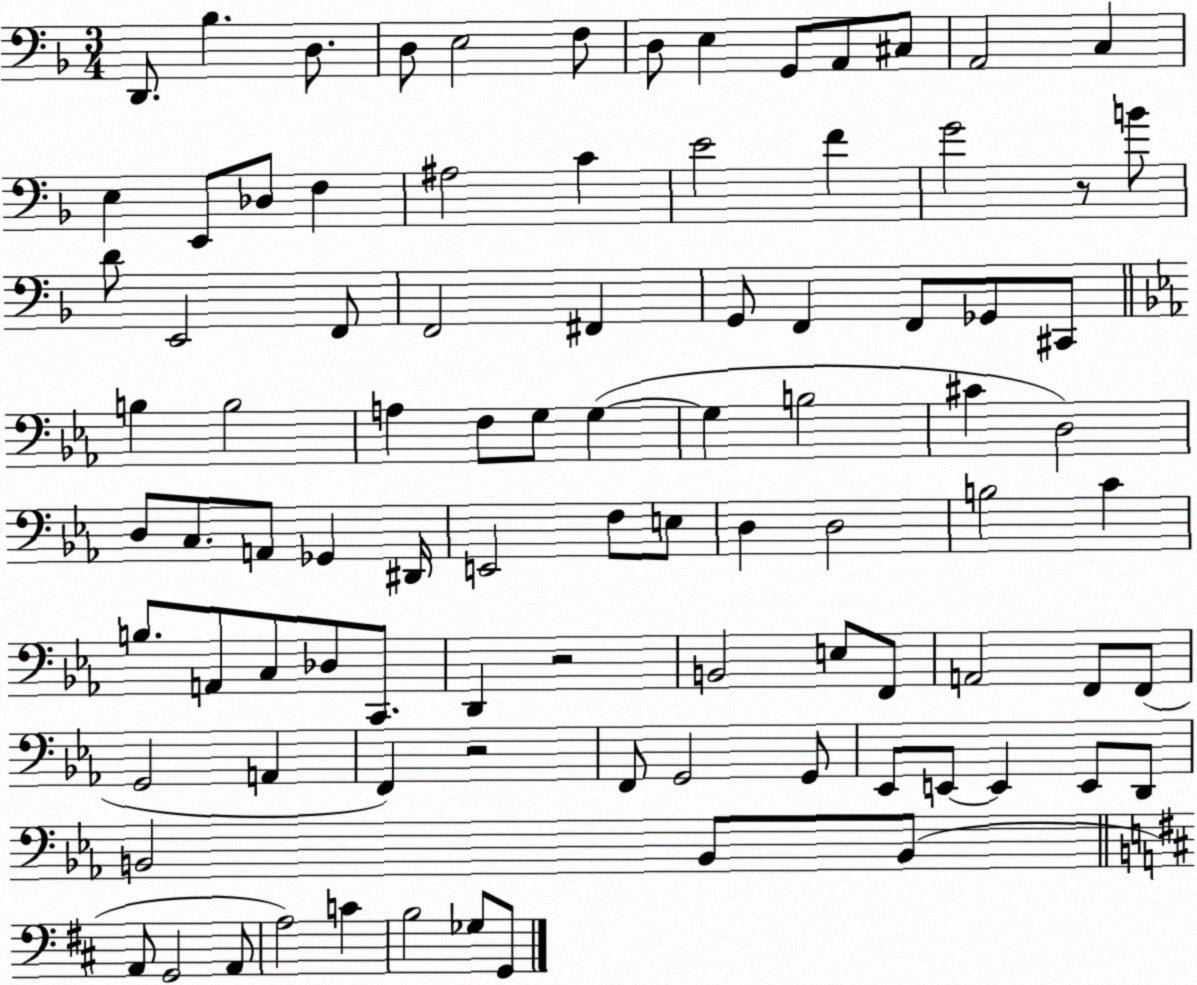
X:1
T:
M:3/4
L:1/8
K:F clef=bass
D,,3/2 B,3 D,3/2 | D, E,4 F, | D, E,2 G,, A,, ^C, | A,,4 C,2 |
E,2 E,, _D, F,2 | ^A,4 C2 | E4 F2 | G4 z =B |
D E,,4 F,, | F,,4 ^F,,2 | G,, F,,2 F,, _G,, ^C,, ||
K:Eb clef=bass
=B,2 =B,4 | =A,2 F, G, (G,2- | G,2 =B,4 | ^C2 D,4) |
D, C,3/2 =A,, _G,,2 ^D,,/2 | =E,,4 F, =E, | D,2 D,4 | =B,4 C2 |
=B,3/2 =A,, C, _D, C,,3/2 | D,,2 z4 | =B,,4 =E, F,, | =A,,4 F,, (F,, |
G,,4 =A,,2 | F,,2) z4 | F,, G,,4 G,, | E,, =E,,- =E,,2 =E,, D,, |
=B,,4 =B,, (=B,, ||
K:D clef=bass
A,, G,,4 A,, | A,4) =C2 | B,4 _G, =G,, |]